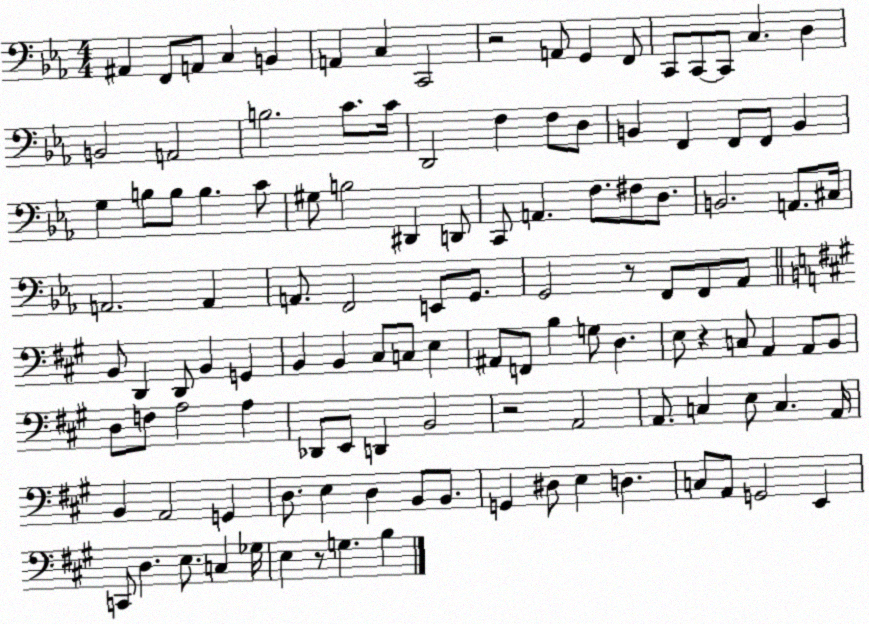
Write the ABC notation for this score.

X:1
T:
M:4/4
L:1/8
K:Eb clef=bass
^A,,2 F,, =A,, C,2 =B,,2 | =A,,2 C,2 C,,4 | z4 =A,, G,,2 F,, | C,, C,,- C,, C,3 D,2 |
=B,,4 =A,,4 | =B,6 C3/2 C/2 | D,,4 F,2 F, D, | =B,,2 F,,2 F,, F,, =B,,2 |
G,2 =B, =B, =B,3 C | ^G, =B,4 ^D,,2 =D,, | C,, =A,,3 F,3/2 ^F, D,3/2 | =B,,6 =A,,3/2 ^C,/2 |
=A,,6 =A,,2 | =A,,3/2 F,,4 =E,, G,,3/2 | G,,4 z F,, F,, A,, ||
K:A clef=bass
B,, D,,2 D,, B,,2 =G,,2 | B,,2 B,,2 C, =C, E,2 | ^A,, =F,, B,2 =G, D,3 | E, z2 =C, A,,2 A,, B,, |
D, =F, A,4 A,2 | _D,, E,, =D,,2 B,,4 | z4 A,,4 | A,,3/2 =C,2 E, =C,3 A,,/2 |
B,,2 A,,4 =G,,2 | D,3/2 E,2 D,2 B,, B,,3/2 | =G,,2 ^D, E,2 =D,3 | =C, A,, =G,,4 E,,2 |
=C,, D,3 E,3/2 =C,2 _G,/2 | E,2 z =G,3 B,2 |]